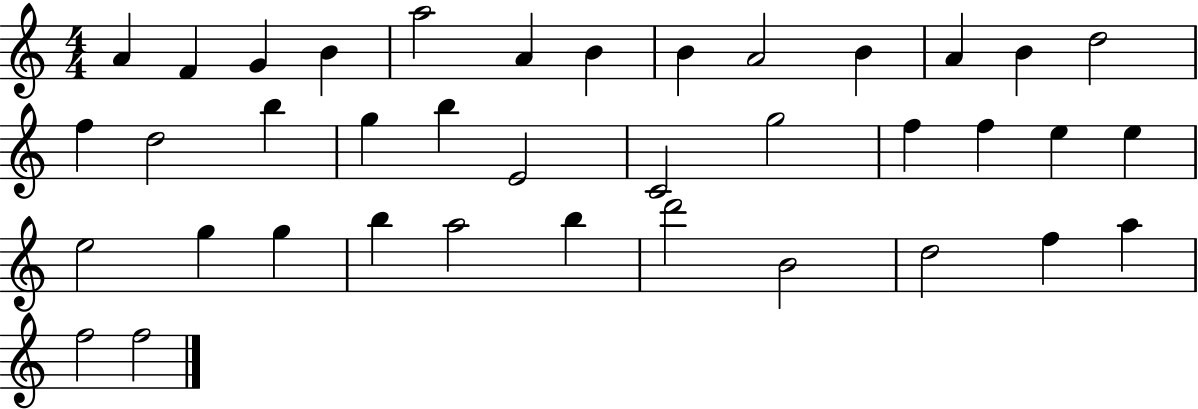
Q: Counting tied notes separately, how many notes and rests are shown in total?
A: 38